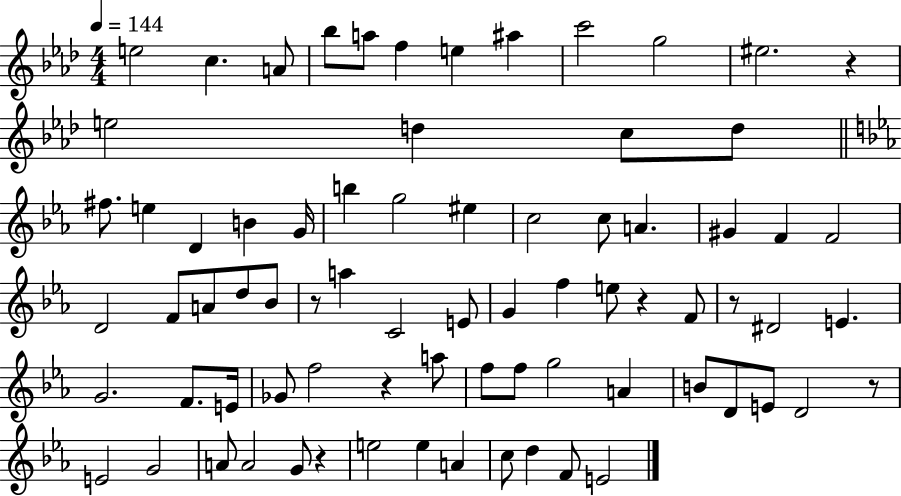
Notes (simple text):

E5/h C5/q. A4/e Bb5/e A5/e F5/q E5/q A#5/q C6/h G5/h E#5/h. R/q E5/h D5/q C5/e D5/e F#5/e. E5/q D4/q B4/q G4/s B5/q G5/h E#5/q C5/h C5/e A4/q. G#4/q F4/q F4/h D4/h F4/e A4/e D5/e Bb4/e R/e A5/q C4/h E4/e G4/q F5/q E5/e R/q F4/e R/e D#4/h E4/q. G4/h. F4/e. E4/s Gb4/e F5/h R/q A5/e F5/e F5/e G5/h A4/q B4/e D4/e E4/e D4/h R/e E4/h G4/h A4/e A4/h G4/e R/q E5/h E5/q A4/q C5/e D5/q F4/e E4/h